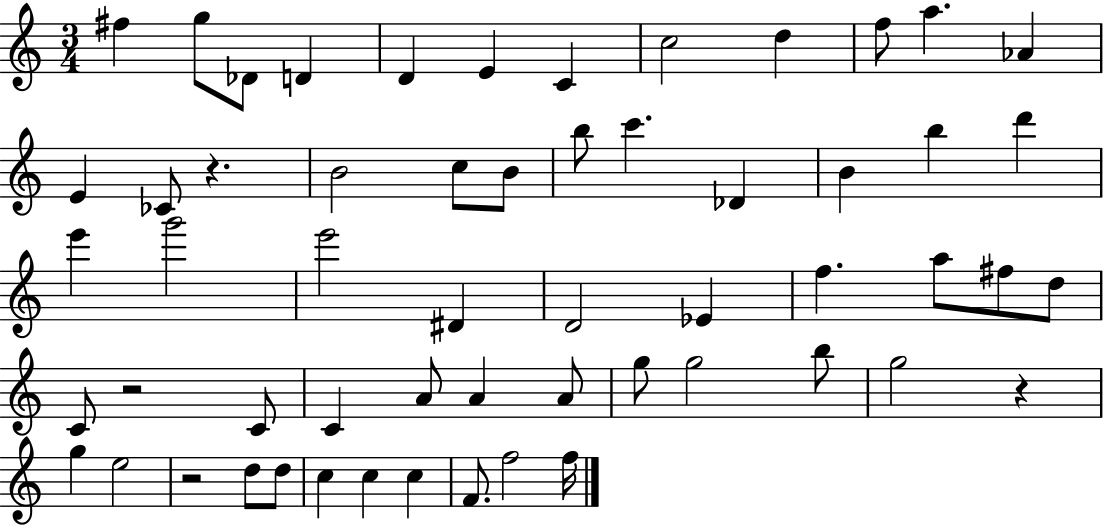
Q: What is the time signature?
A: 3/4